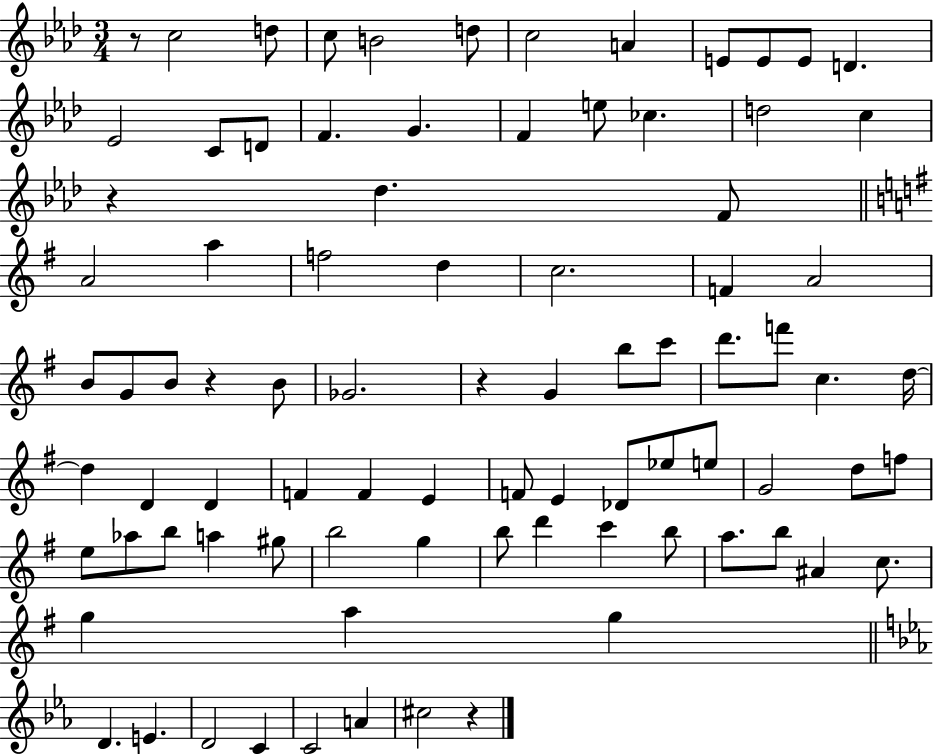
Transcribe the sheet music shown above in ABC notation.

X:1
T:
M:3/4
L:1/8
K:Ab
z c4 =d | c =B4 =d | c4 =A2 | =E =E =E =D3 |
E4 C =D | F3 G3 | F2 =e _c3 | =d4 c2 |
z2 d3 F ||
K:G
A4 a2 | =f4 d2 | c6 | =F2 A4 |
B G B z2 B | _G6 | z2 G2 b c' | d'3/2 =f' c3 d/2- |
d2 D2 D2 | =F2 =F2 E2 | =F E2 _D _e =e | G4 d =f |
e _a b =a2 ^g | b4 g2 | b d'2 c'2 b | a3/2 b ^A2 c3/2 |
g2 a2 g2 ||
K:Eb
D3 =E3 | D4 C2 | C4 =A2 | ^c4 z2 |]